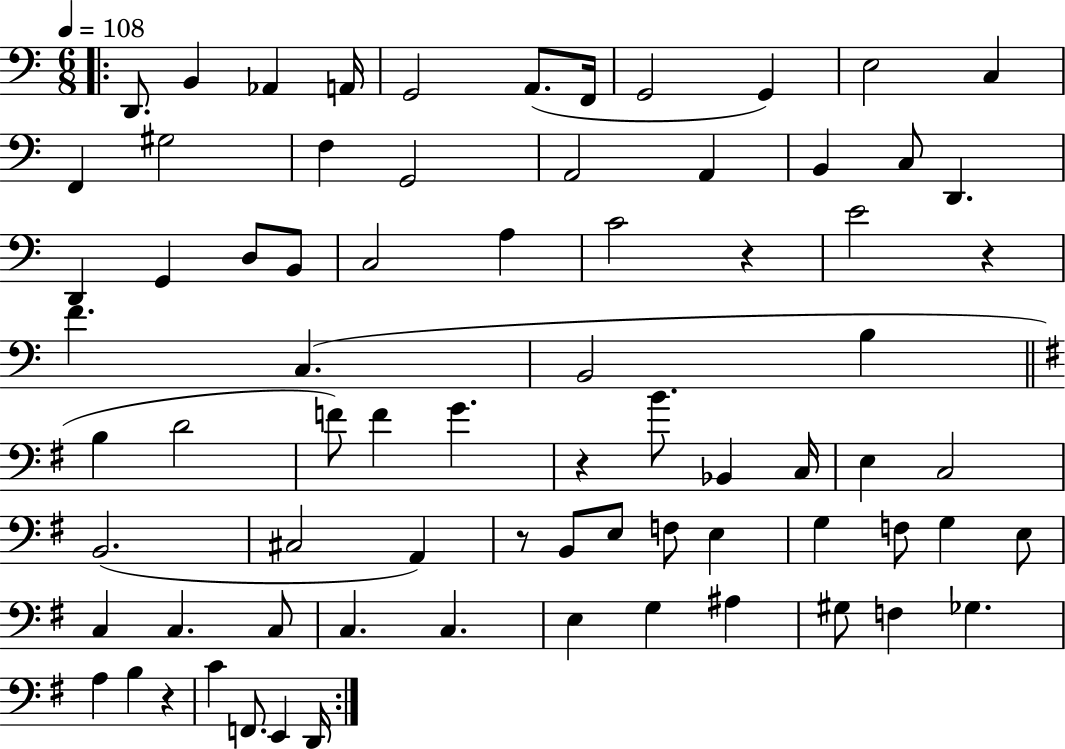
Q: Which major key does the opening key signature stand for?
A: C major